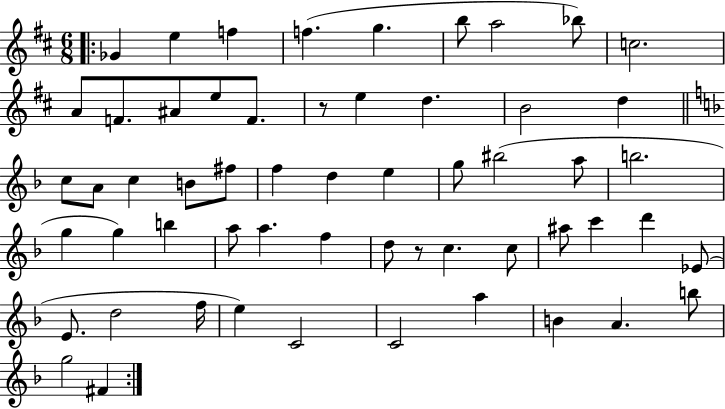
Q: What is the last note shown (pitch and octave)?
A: F#4